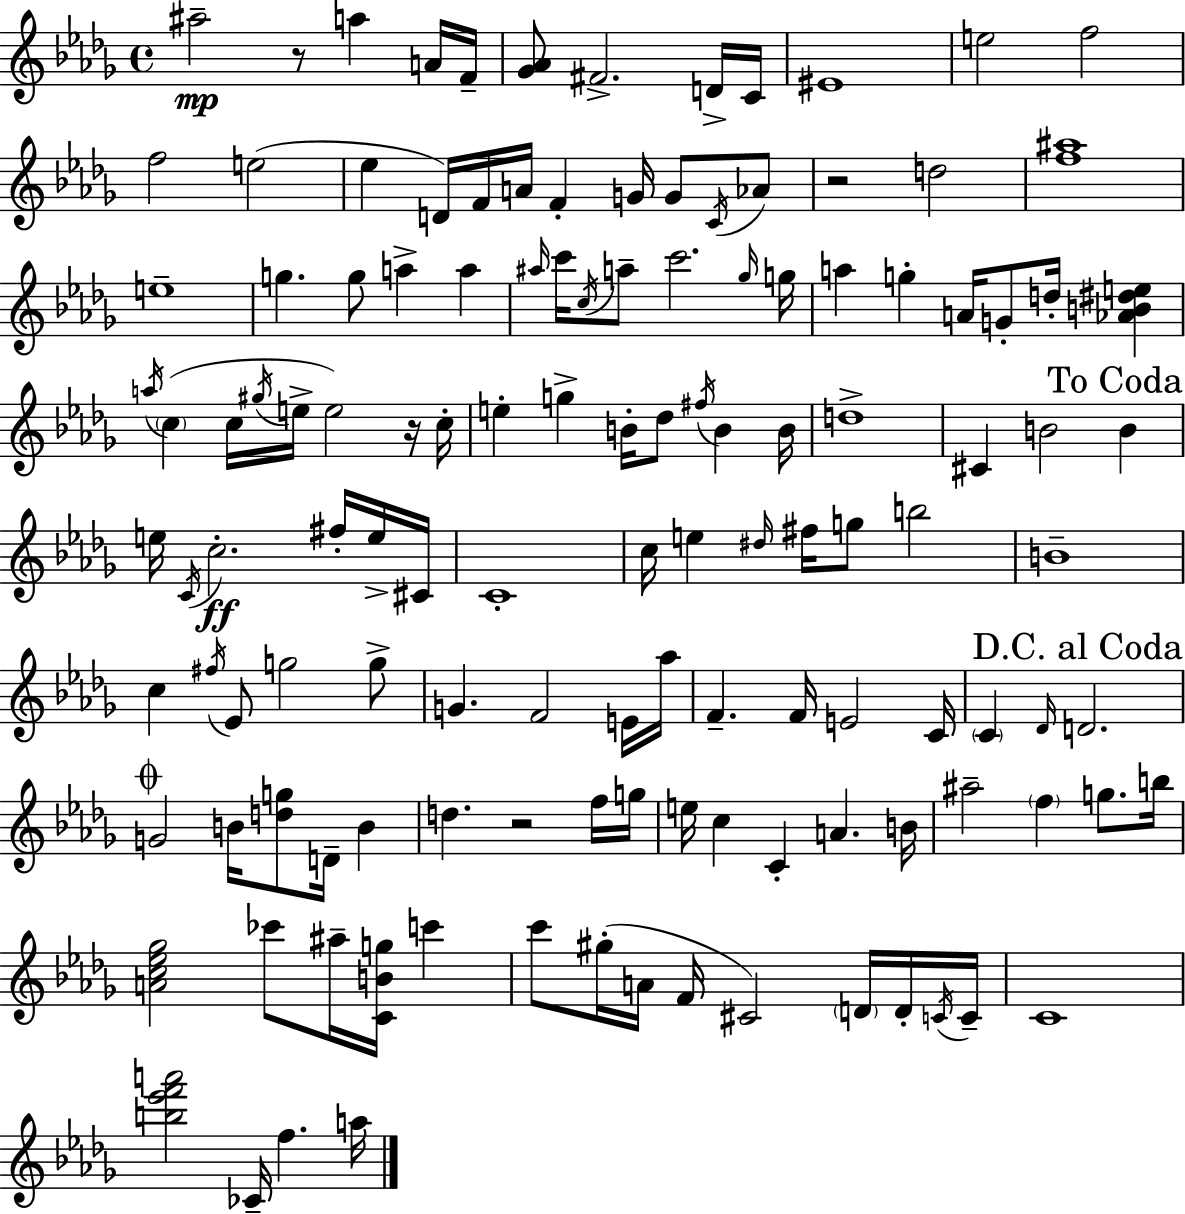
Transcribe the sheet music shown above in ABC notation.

X:1
T:
M:C
L:1/8
K:Bbm
!mp!!tenuto!^a4 z =a2 =A/2 !tenuto!F/2 | [GA] !accent!^F6 !accent!=D/2 C/2 | ^E8 | =e4 f4 |
f4 (=e4 | e2 =D/2) F/2 =A/2 .F2 =G/2 =G {/C/2} _A | z4 =d4 | [f^a]8 |
!tenuto!=e8 | =g3 =g !accent!=a2 =a2 | {^a/2} c'/2 {/c/2} !tenuto!=a c'6 {g/2} =g/2 | =a2 .=g2 =A/2 .=G .=d/2 [_A=B^d=e]2 |
{/=a/2} (c2 c/2 {/^g/2} !accent!=e/2 =e4) z/2 .c/2 | .=e2 !accent!=g2 .=B/2 d {/^f/2} =B2 =B/2 | !accent!=d8 | ^C2 =B4 =B2 "^To Coda"|
=e/2 {/C/2} !ff!.c6 .^f/2 !accent!=e/2 ^C/2 | .C8 | c/2 =e2 {^d/2} ^f/2 =g =b4 | !tenuto!=B8 |
c2 {/^f/2} E =g4 !accent!=g | =G3 F4 =E/2 a/2 | !tenuto!F3 F/2 =E4 C/2 | C2 {D/2} =D6 "^D.C. al Coda"|
!coda!=G4 =B/2 [=d=g] !tenuto!=D/2 =B2 | =d3 z4 f/2 =g/2 | =e/2 c2 .C2 =A3 =B/2 | !tenuto!^a4 f2 =g3/2 =b/2 |
[=Aceg]4 _c' !tenuto!^a/2 [=C=B=g]/2 =c'2 | c' (.^g/2 =A/2 F/2 ^C4) =D/2 .=D/2 {/=C/2} !tenuto!=C/2 | C8 | [=be'f'=a']4 !tenuto!_C/2 f3 =a/2 |]